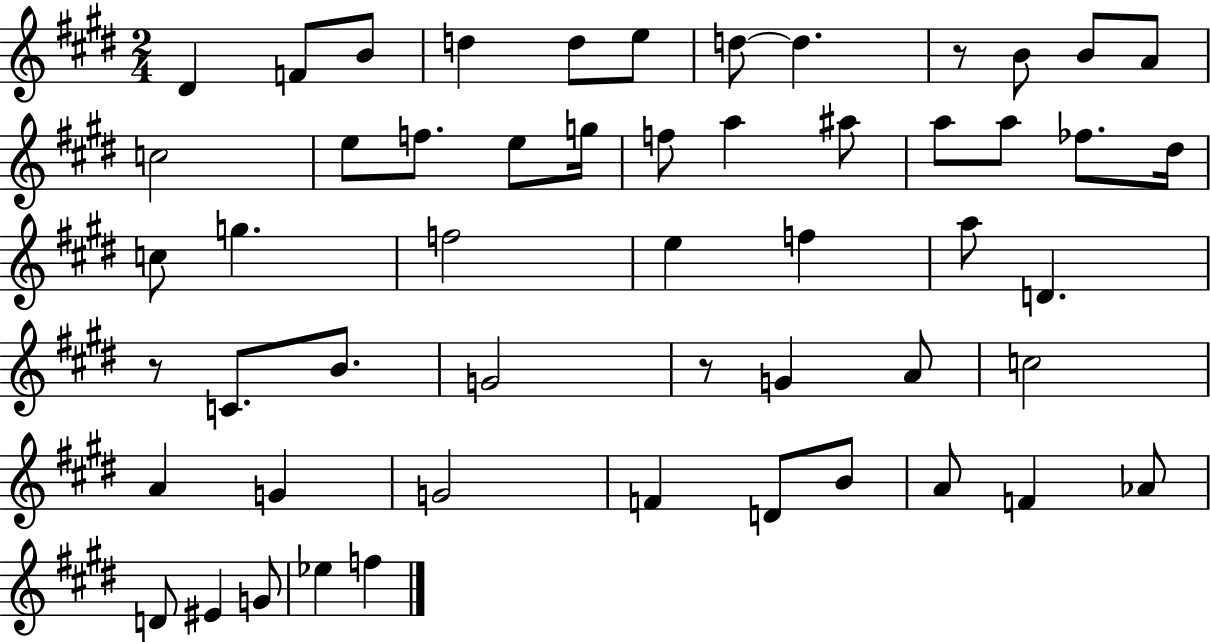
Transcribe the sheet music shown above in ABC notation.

X:1
T:
M:2/4
L:1/8
K:E
D2 =F B | =d2 =d e | =d- =d3 | z B B A |
=c4 | e =f3/2 e =g/2 | =f a2 ^a | a a _f3/2 d/2 |
=c =g3 | =f4 | e2 =f2 | a =D3 |
z =C3/2 B3/2 | =G4 | z =G2 A | =c4 |
A2 =G2 | =G4 | =F2 =D B | A =F2 _A |
=D ^E2 =G | _e2 =f2 |]